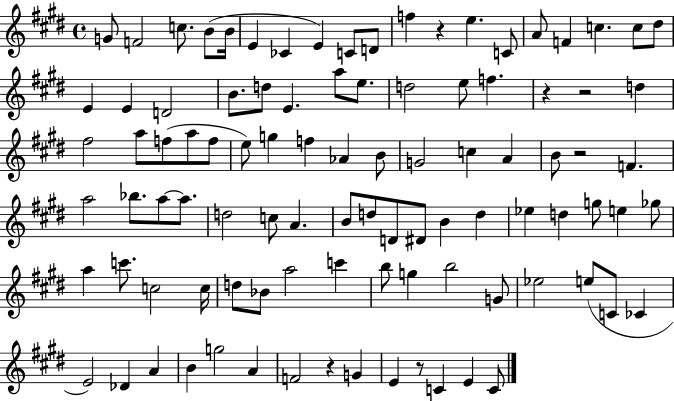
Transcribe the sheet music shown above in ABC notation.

X:1
T:
M:C
L:1/8
K:E
=G =F4 =c3/2 (B B/2 | E2 _C2 E2) =C =D | =f2 z2 e3 =C | A =F2 =c3 =c d |
E2 E2 =D4 | B3/2 =d E3 a e3/2 | =d4 e =f3 | z2 z4 =d2 |
f4 a (=f a =f | e) =g2 =f2 _A2 B | =G4 =c2 A2 | B z4 =F3 |
a4 _b3/2 a- a3/2 | =d4 =c A3 | B =d =D ^D B2 =d2 | _e2 =d2 =g =e2 _g |
a2 =c'3/2 =c4 =c/2 | =d _B a4 =c'2 | b =g2 b4 =G | _e4 (=e =C _C2 |
E4) _D2 A2 | B2 =g4 A2 | =F4 z2 =G2 | E2 z =C2 E2 =C |]